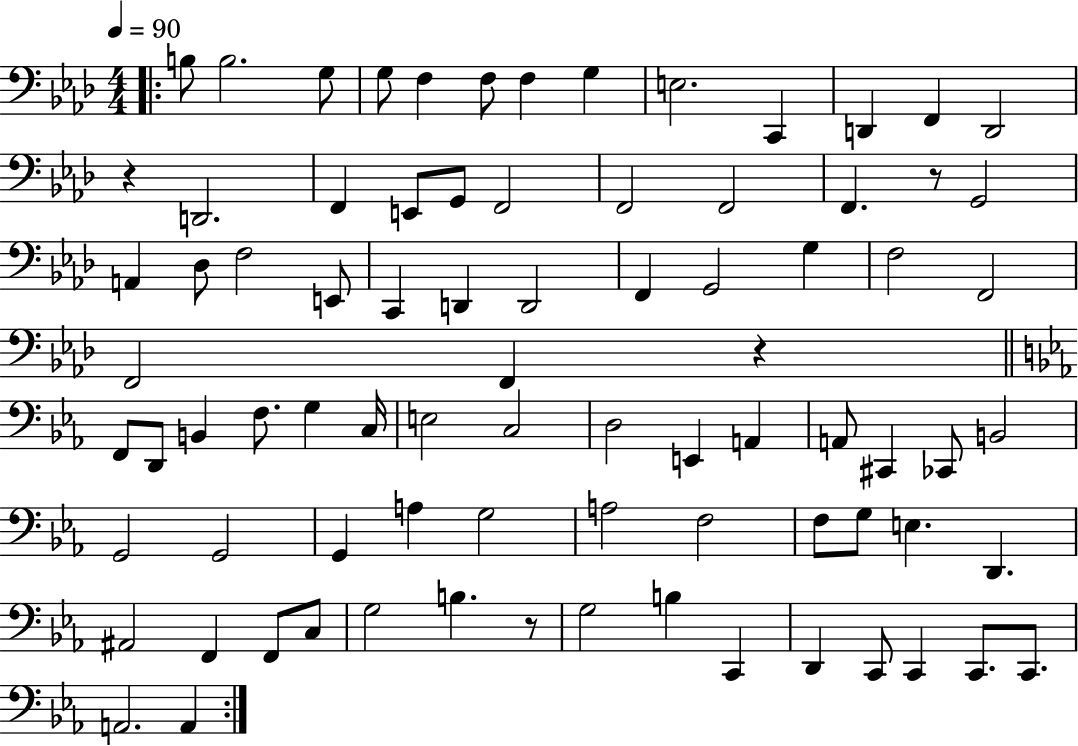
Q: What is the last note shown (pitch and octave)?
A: A2